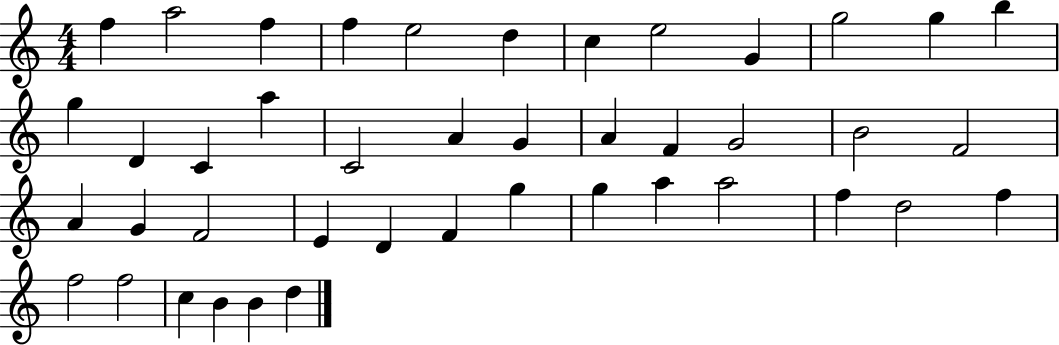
{
  \clef treble
  \numericTimeSignature
  \time 4/4
  \key c \major
  f''4 a''2 f''4 | f''4 e''2 d''4 | c''4 e''2 g'4 | g''2 g''4 b''4 | \break g''4 d'4 c'4 a''4 | c'2 a'4 g'4 | a'4 f'4 g'2 | b'2 f'2 | \break a'4 g'4 f'2 | e'4 d'4 f'4 g''4 | g''4 a''4 a''2 | f''4 d''2 f''4 | \break f''2 f''2 | c''4 b'4 b'4 d''4 | \bar "|."
}